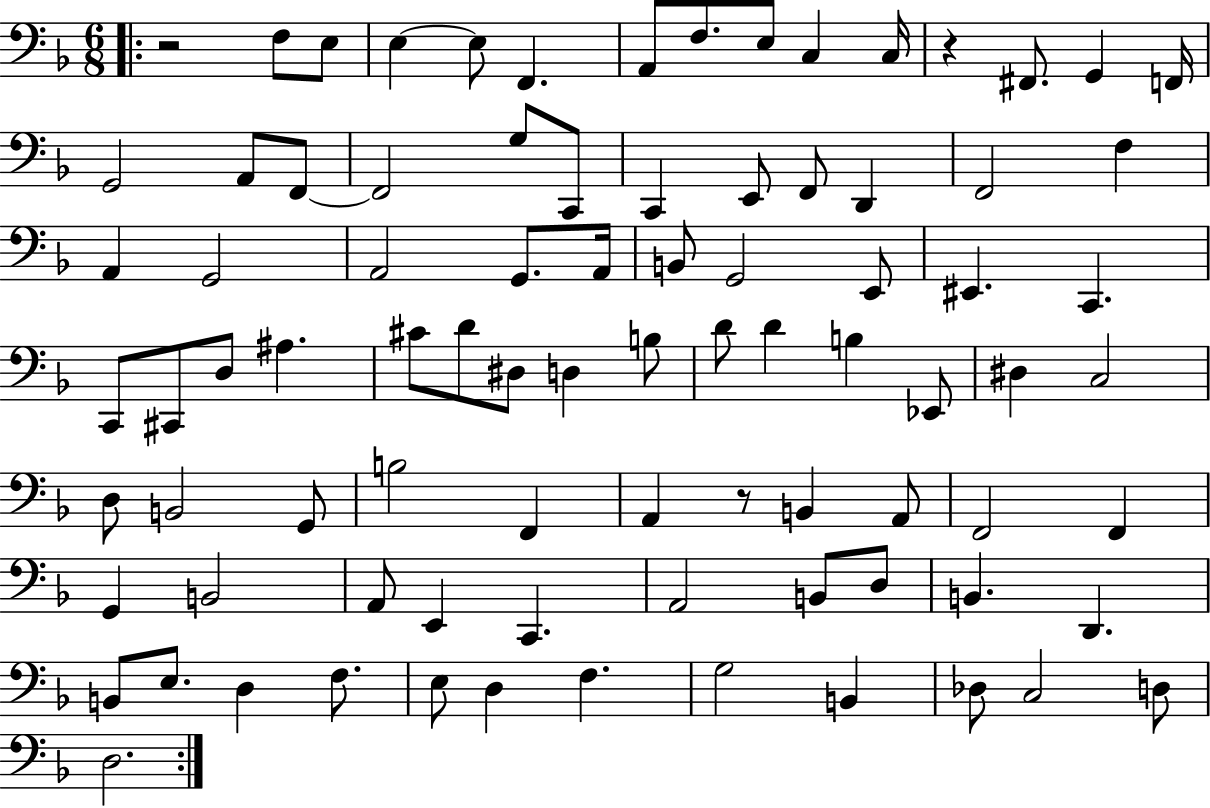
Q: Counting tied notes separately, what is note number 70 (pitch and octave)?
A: D2